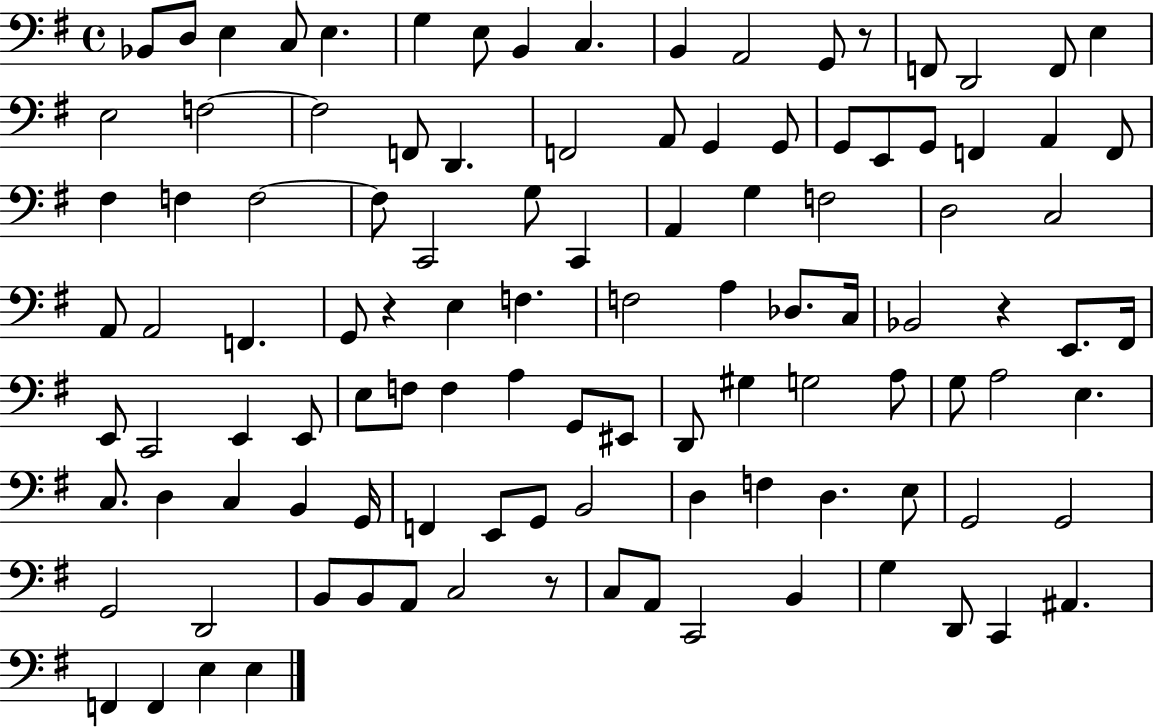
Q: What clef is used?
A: bass